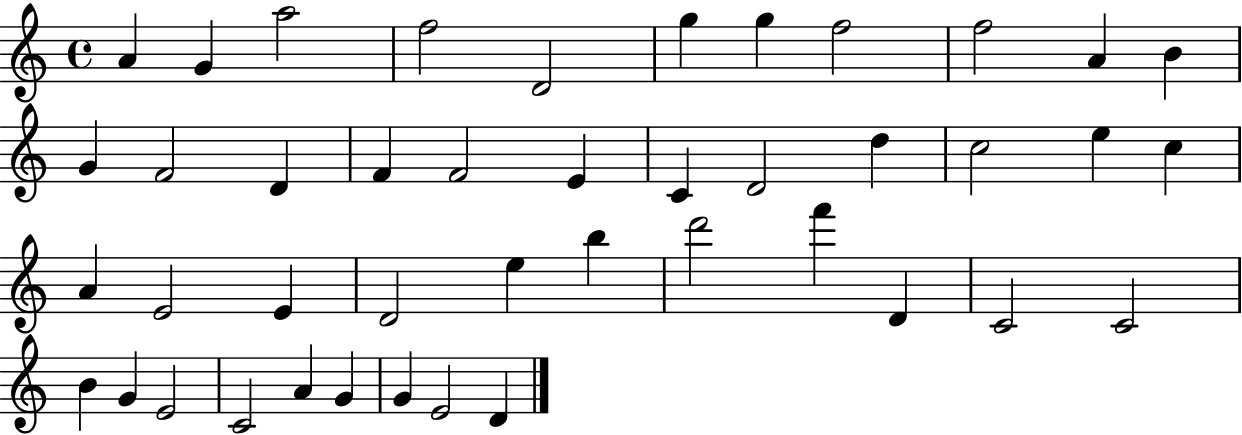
{
  \clef treble
  \time 4/4
  \defaultTimeSignature
  \key c \major
  a'4 g'4 a''2 | f''2 d'2 | g''4 g''4 f''2 | f''2 a'4 b'4 | \break g'4 f'2 d'4 | f'4 f'2 e'4 | c'4 d'2 d''4 | c''2 e''4 c''4 | \break a'4 e'2 e'4 | d'2 e''4 b''4 | d'''2 f'''4 d'4 | c'2 c'2 | \break b'4 g'4 e'2 | c'2 a'4 g'4 | g'4 e'2 d'4 | \bar "|."
}